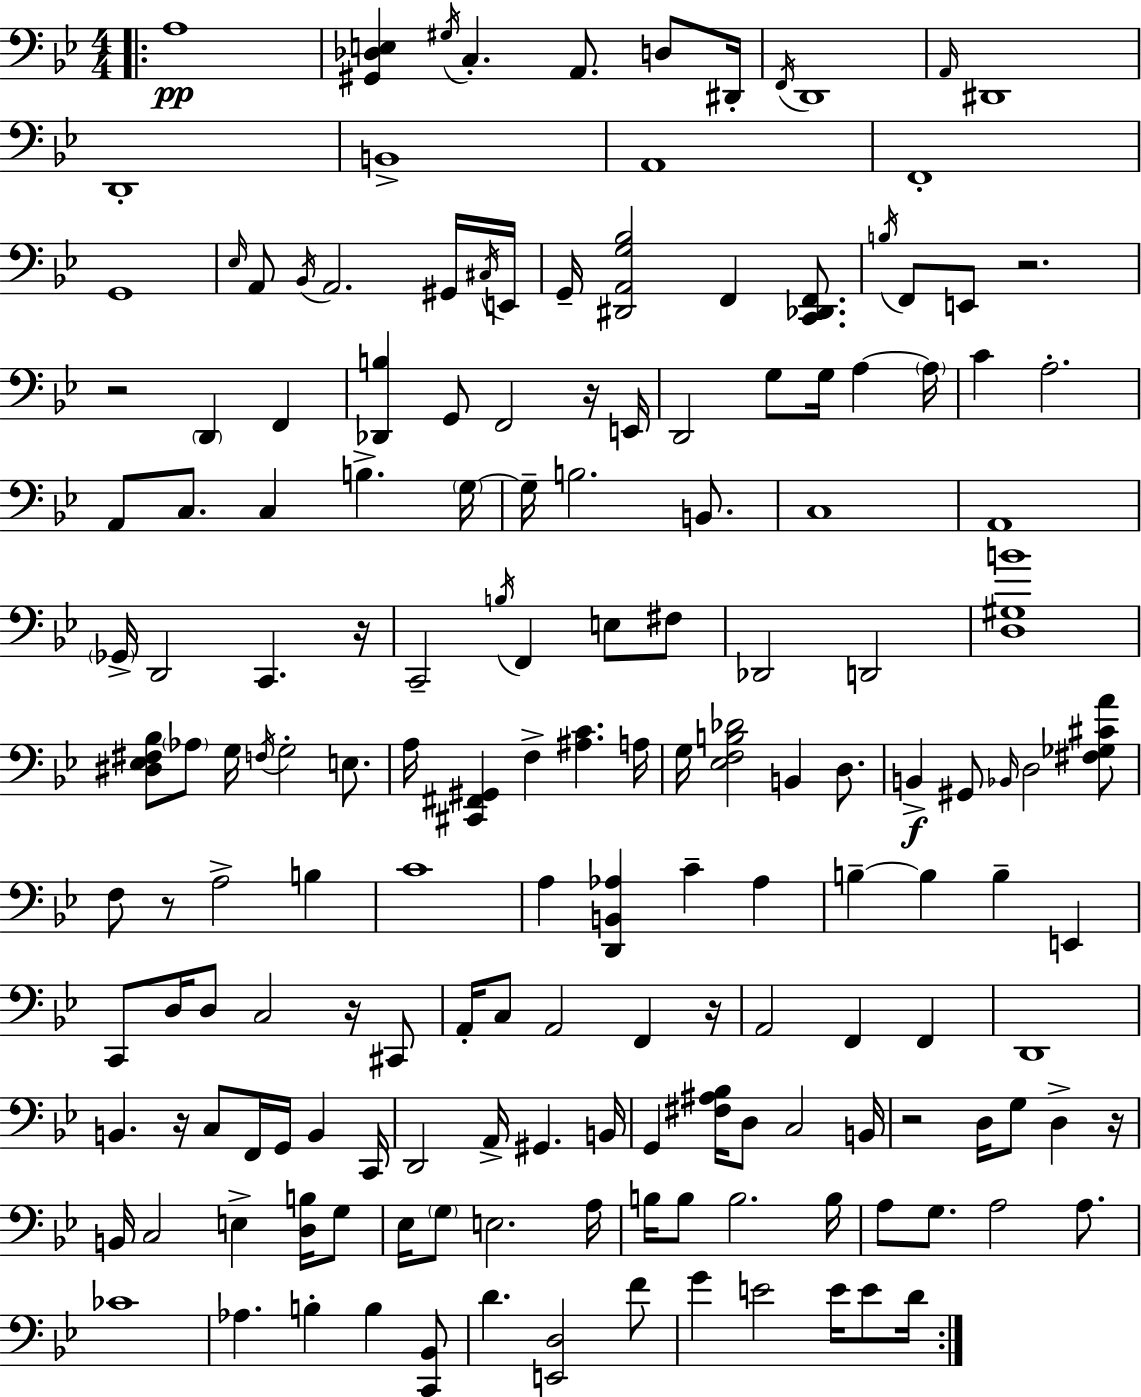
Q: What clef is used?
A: bass